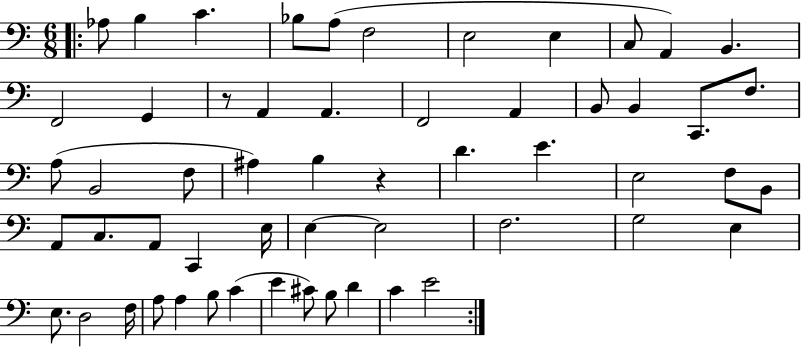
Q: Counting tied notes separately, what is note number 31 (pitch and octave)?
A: B2